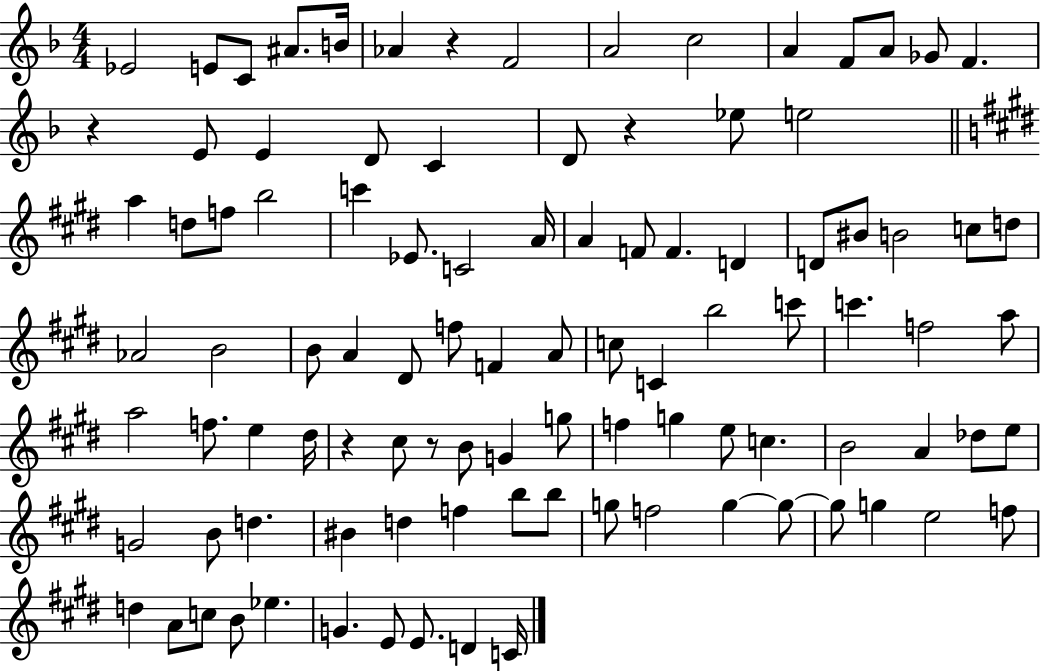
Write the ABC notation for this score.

X:1
T:
M:4/4
L:1/8
K:F
_E4 =E C ^A3/2 =B/2 | _A2 z2 F4 | A4 c4 | A2 F A _G F3 |
z2 E E2 D C2 | D z2 _e =e4 ||
K:E
a2 =d =f b4 | =c'2 _E3/2 =C4 A/2 | A2 =F =F3 =D2 | =D ^B =B4 =c =d |
_A4 B4 | B A2 D =f =F2 A | =c =C2 b4 =c' | =c'3 =f4 a |
a4 =f3/2 e2 d/2 | z2 c z B =G2 =g | =f2 =g2 e =c3 | B4 A2 _d e |
=G4 B =d3 | ^B2 =d2 =f2 =b =b | =g =f4 =g2- =g- | =g =g2 e4 =f |
=d2 A =c B _e3 | =G3 E E3/2 =D2 =C/2 |]